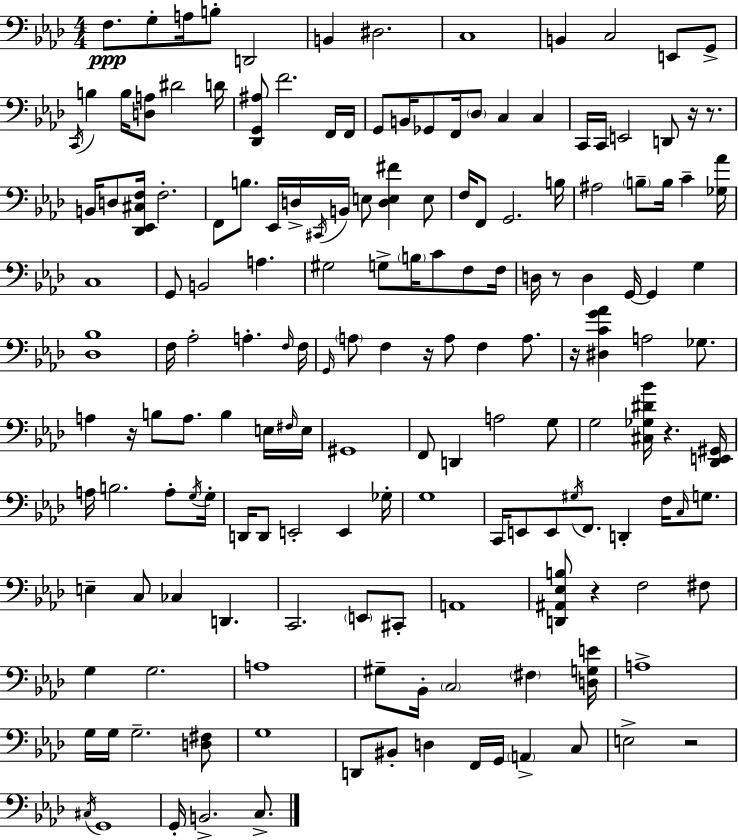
X:1
T:
M:4/4
L:1/8
K:Ab clef=bass
!ppp!F,3/2 .G, =A,/2 .=B, =D,,4 | =B,,2 ^D,6 | C,8 | =B,,2 C,4 =E,, !accent!G,, |
{/C,,/2} =B,2 =B,/2 [=D,=A,] ^D4 =D/2 | [D,,G,,^A,] F6 F,,/2 F,,/2 | G,, =B,,/2 _G,, F,,/2 D, C,2 C,2 | C,,/2 C,,/2 =E,,4 =D,, z/2 z3/2 |
=B,,/2 =D, [_D,,E,,^C,F,]/2 .F,6 | F,, =B,3/2 E,,/2 !accent!=D,/2 {/^C,,/2} =B,,/2 =E, [=D,=E,^F]2 =E, | F,/2 F,, G,,6 =B,/2 | ^A,4 !tenuto!=B, =B,/2 !tenuto!C2 [_G,_A]/2 |
C,8 | G,, =B,,4 =A,3 | ^G,4 !accent!=G, =B,/2 C F, F,/2 | =D,/2 z =D,2 G,,/2- G,,2 G,2 |
[D,B,]8 | F,/2 .A,4 .=A,3 {F,/2} F,/2 | {G,,/2} =A, F,2 z/2 =A, F,2 =A,3/2 | z/2 [^D,CGA]2 =A,4 _G,3/2 |
=A,2 z/2 =B, =A,3/2 =B,2 =E,/2 {^F,/2} =E,/2 | ^G,,8 | F,, =D,,2 =A,4 G, | G,4 [^C,_G,^DB]/2 z3 [_D,,=E,,^G,,]/2 |
=A,/2 =B,6 .=A, {/G,/2} .G,/2 | =D,,/2 =D,, .=E,,4 =E,,2 ._G,/2 | G,8 | C,,/2 =E,, =E,, {/^G,/2} F,,3/2 .=D,,2 F,/2 {C,/2} =G,3/2 |
!tenuto!=E,2 C, _C,2 =D,,3 | C,,6 =E,, .^C,, | =A,,8 | [=D,,^A,,E,=B,] z2 F,4 ^F, |
G,2 G,6 | =A,8 | !tenuto!^G, .B,,/2 C,4 ^F,2 [=D,=G,=E]/2 | !accent!=A,8 |
G,/2 G,/2 !tenuto!G,6 [=D,^F,] | G,8 | =D,, .^B,, =D,2 F,,/2 G,,/2 !accent!=A,,2 C, | !accent!=E,4 z4 |
{/^C,/2} G,,8 | .G,,/2 !accent!=B,,6 !accent!C,3/2 |]